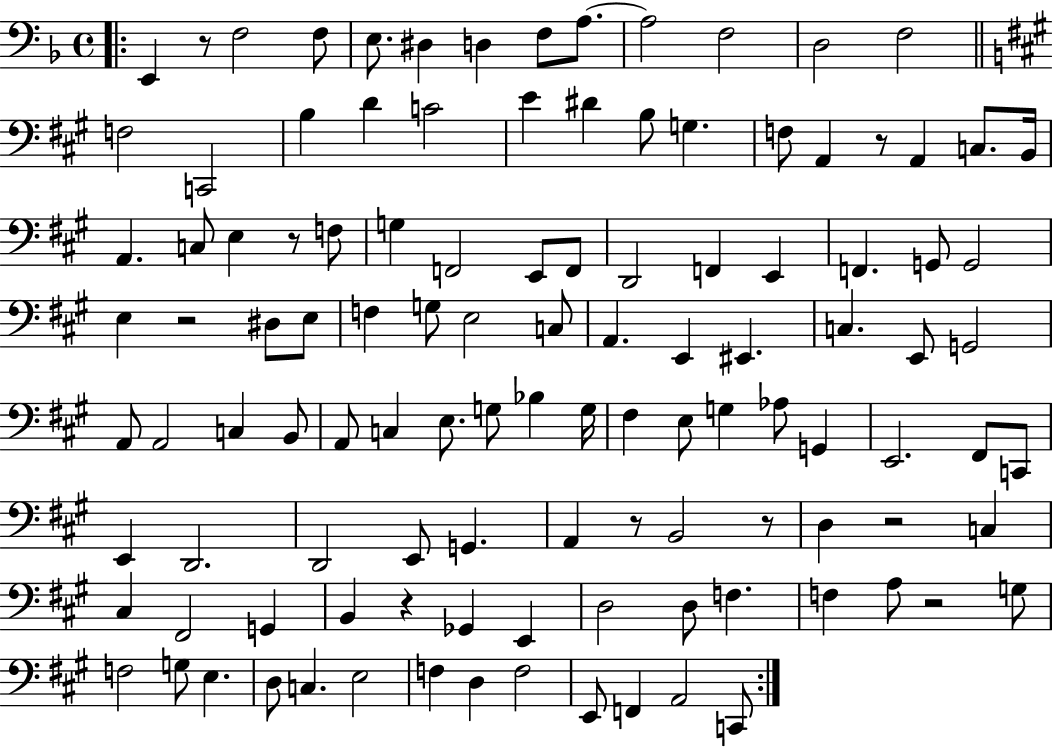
E2/q R/e F3/h F3/e E3/e. D#3/q D3/q F3/e A3/e. A3/h F3/h D3/h F3/h F3/h C2/h B3/q D4/q C4/h E4/q D#4/q B3/e G3/q. F3/e A2/q R/e A2/q C3/e. B2/s A2/q. C3/e E3/q R/e F3/e G3/q F2/h E2/e F2/e D2/h F2/q E2/q F2/q. G2/e G2/h E3/q R/h D#3/e E3/e F3/q G3/e E3/h C3/e A2/q. E2/q E#2/q. C3/q. E2/e G2/h A2/e A2/h C3/q B2/e A2/e C3/q E3/e. G3/e Bb3/q G3/s F#3/q E3/e G3/q Ab3/e G2/q E2/h. F#2/e C2/e E2/q D2/h. D2/h E2/e G2/q. A2/q R/e B2/h R/e D3/q R/h C3/q C#3/q F#2/h G2/q B2/q R/q Gb2/q E2/q D3/h D3/e F3/q. F3/q A3/e R/h G3/e F3/h G3/e E3/q. D3/e C3/q. E3/h F3/q D3/q F3/h E2/e F2/q A2/h C2/e